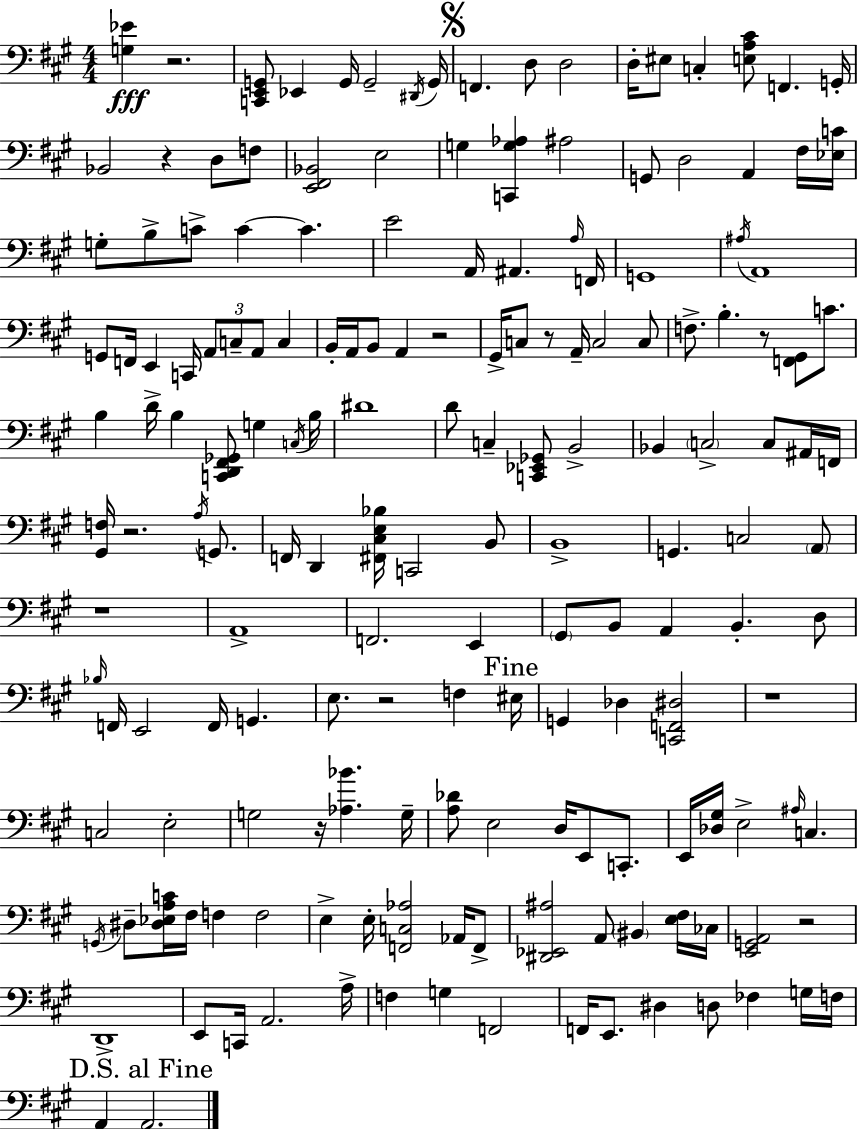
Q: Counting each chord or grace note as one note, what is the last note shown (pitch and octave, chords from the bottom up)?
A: A2